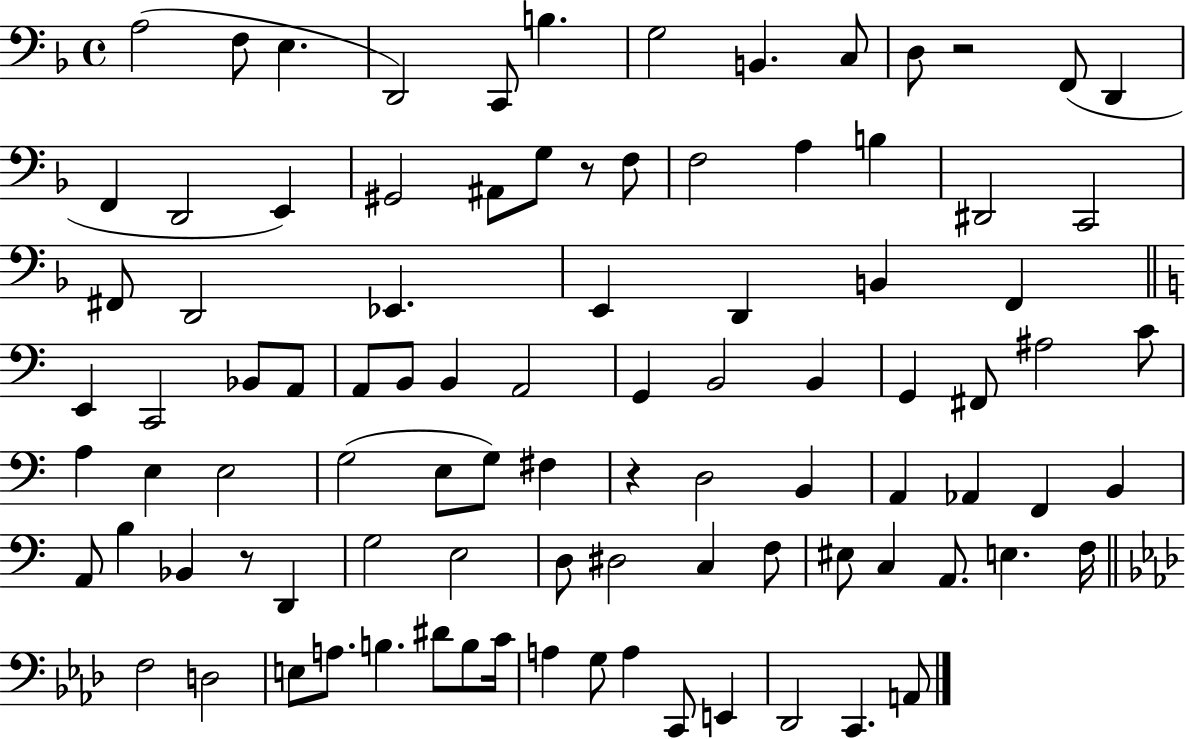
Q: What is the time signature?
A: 4/4